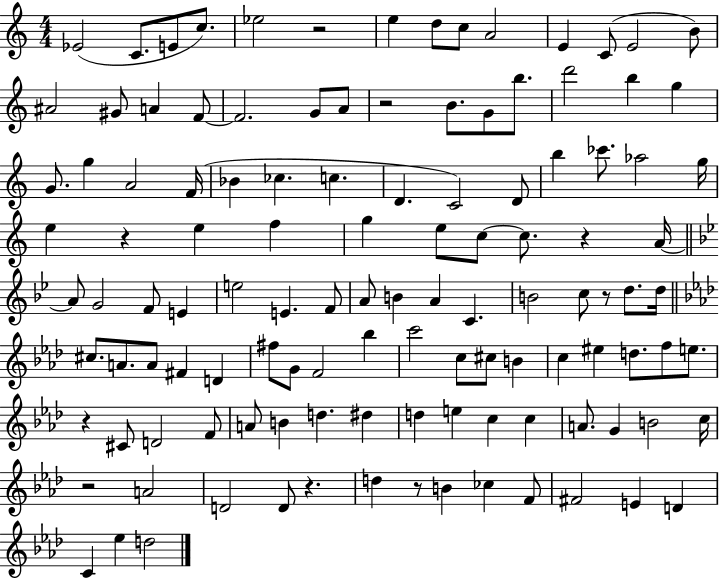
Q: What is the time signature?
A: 4/4